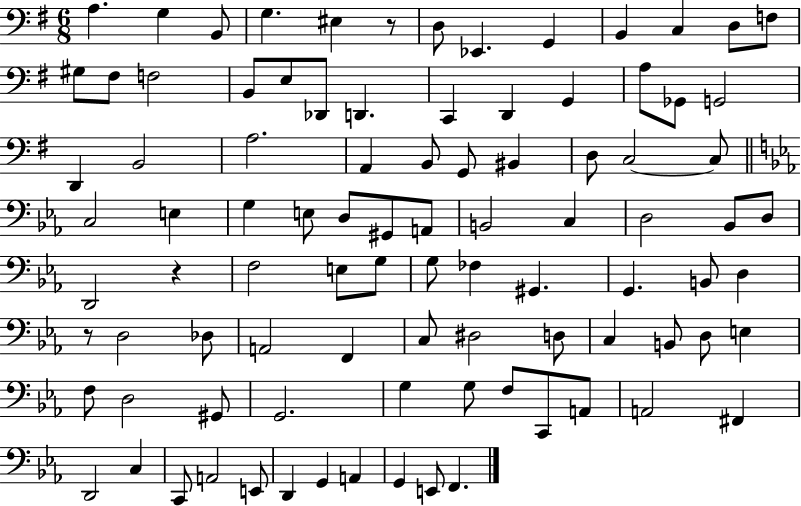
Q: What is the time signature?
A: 6/8